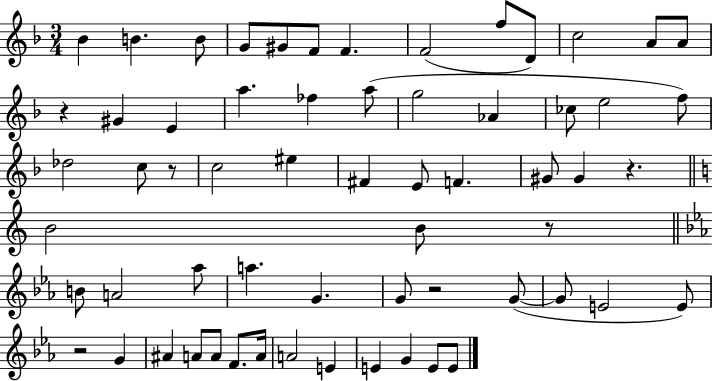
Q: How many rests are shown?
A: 6